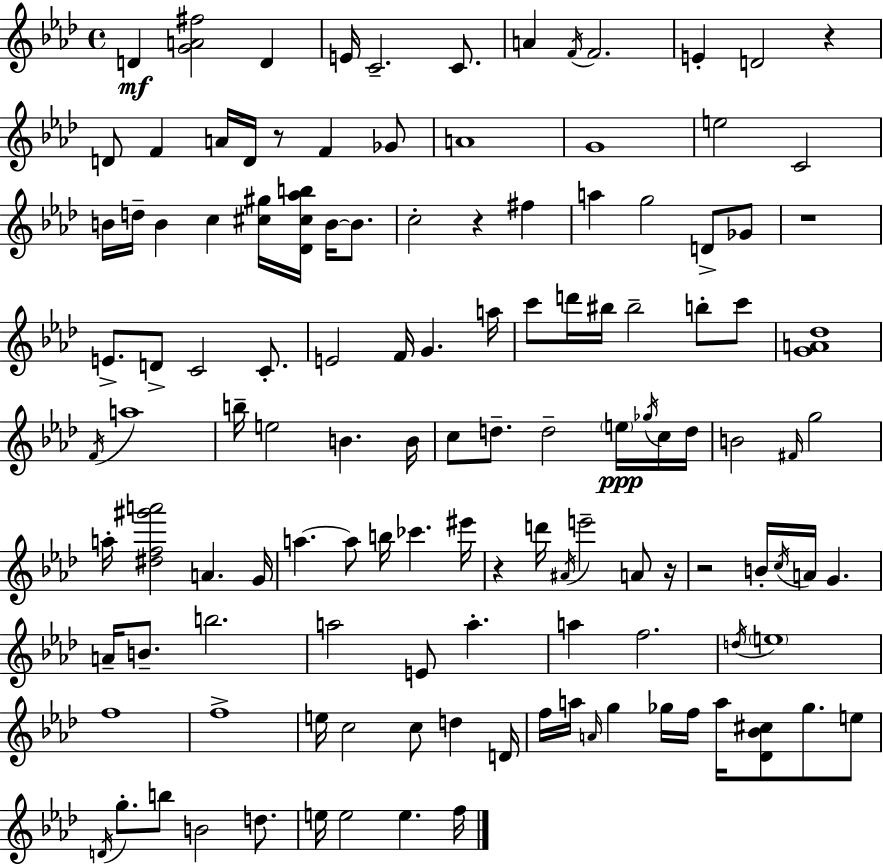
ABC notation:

X:1
T:
M:C
L:1/8
K:Fm
!mf!=D2 [G=A^f]4 =D2 | =E/2 !tenuto!C6 C3/2 | =A2 {/F/2} F6 | .=E2 =D4 z2 |
=D F2 =A/2 =D/2 z F2 _G | =A8 | G8 | =e4 C4 |
=B/2 !tenuto!=d/2 =B2 c2 [^c^g]/2 [_D^ca=b]/2 =B/2- =B3/2 | .c4 z2 ^f2 | =a2 g4 !accent!=D _G | z8 |
!accent!=E3/2 !accent!=D C4 .C3/2 | =E4 F/2 G3 =a/2 | c' =d'/2 ^b/2 !tenuto!^b4 .=b c' | [G=Ad]8 |
{/F/2} =a8 | !tenuto!=b/2 =e4 =B3 =B/2 | c !tenuto!=d3/2 !tenuto!=d4 !ppp!=e/2 {/_g/2} c/2 =d/2 | =B4 {^F/2} g4 |
.=a/2 [^df^g'=a']4 =A3 =G/2 | =a3- =a =b/2 _c'3 ^e'/2 | z2 =d'/2 {/^A/2} !tenuto!=e'4 =A z/2 | z4 .=B/2 {/c/2} =A/2 G3 |
!tenuto!=A/2 !tenuto!=B3/2 =b6 | =a4 =E .=a3 | =a2 f6 | {/=d/2} =e8 |
f8 | !accent!f8 | =e/2 c4 c =d2 =D/2 | f/2 =a/2 {=A/2} g2 _g/2 f/2 =a/2 [DB^c] _g3/2 =e |
{/=D/2} .g3/2 =b =B4 =d3/2 | =e/2 =e4 =e3 f/2 |]